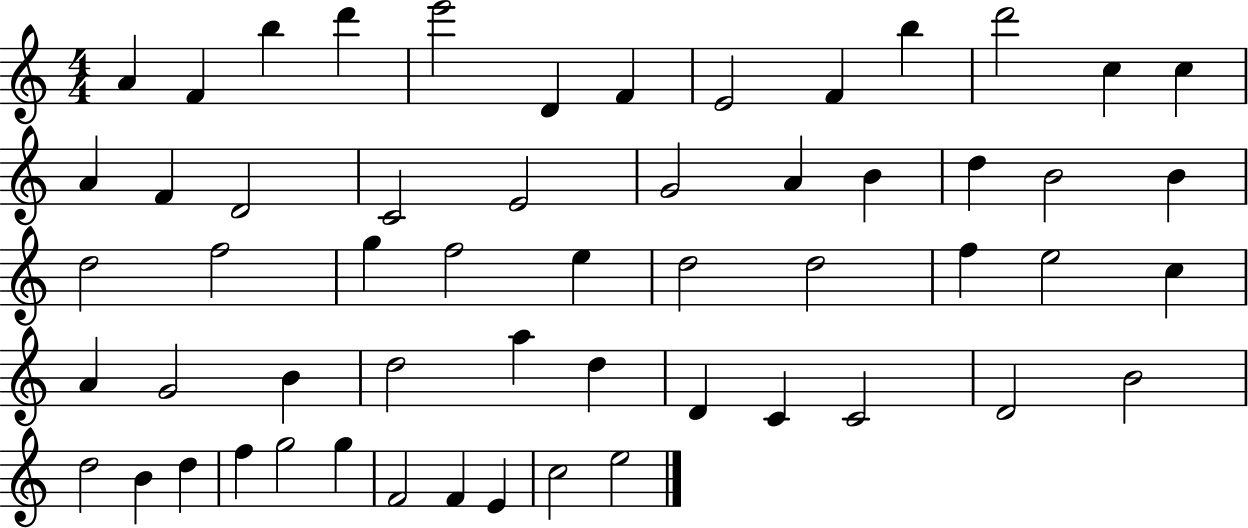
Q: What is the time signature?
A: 4/4